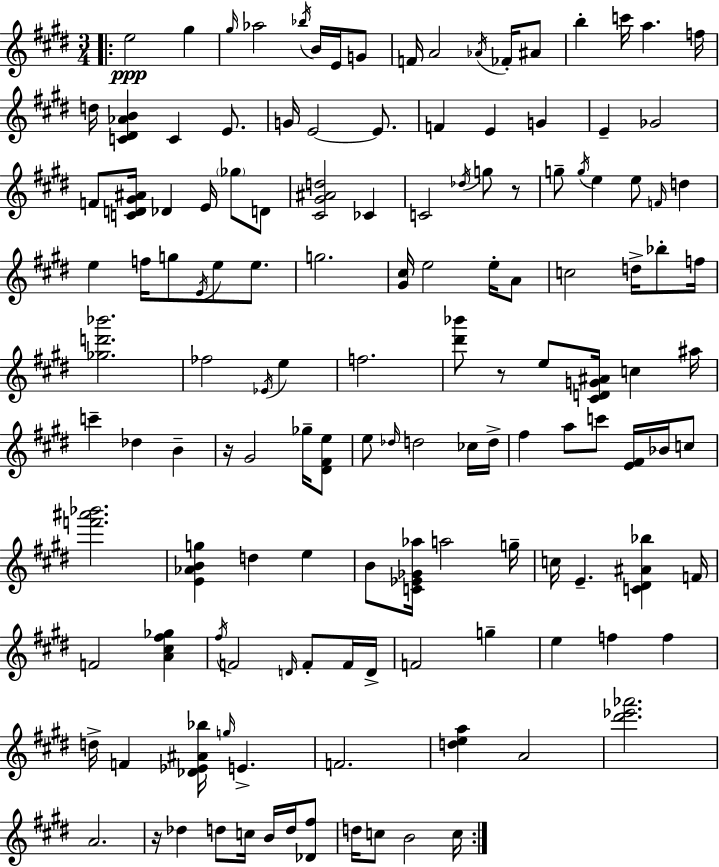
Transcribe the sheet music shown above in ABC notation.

X:1
T:
M:3/4
L:1/8
K:E
|: !ppp!e4 g2 | {g/2} _a4 {/_b/2} =B/2 E/2 =G | =F/2 A4 {/_A/2} ._F/2 ^A | .b2 =c'/2 a3 =f/2 |
=d/2 [=C^D_AB]2 =C2 E3/2 | =G/2 E4- E3/2 | =F2 E2 =G2 | !tenuto!E2 _G4 |
=F [=C=DG^A]/2 _D2 E/2 _g =D | [CG^A=d]4 _C2 | =C4 {/_d/2} =g z | !tenuto!=g {/=g/2} e2 e {=F/2} =d2 |
e2 =f/2 =g {/E/2} e e3/2 | =g6 | [Gc]/2 e4 .e/2 A | =c4 !accent!=d/2 ._b =f/2 |
[_g=d'_b']6 | _f4 {/_E/2} =e2 | =f6 | [d'_b'] z e [C=D=G^A]/2 =c2 ^a/2 |
!tenuto!=c'2 _d2 !tenuto!B2 | z/2 G4 !tenuto!_g/2 [DFe] | e {_d/2} =d4 _c/2 !accent!=d/2 | f2 a =c' [EF]/2 _B/2 =c |
[=f'^a'_b']6 | [E_AB=g]2 =d2 e2 | B [=C_E_G_a]/2 =a4 !tenuto!=g/2 | =c/2 !tenuto!E3 [=CD^A_b]2 =F/2 |
=F4 [Ac^f_g]2 | {/f/2} =F4 {=D/2} .=F =F/2 !accent!=D/2 | =F4 !tenuto!=g2 | e2 =f2 =f2 |
!accent!=d/2 =F2 [_D_E^A_b]/2 {=g/2} !accent!=E3 | =F6 | [=dea]2 A4 | [d'_e'_a']6 |
A6 | z/2 _d2 =d =c/2 B/2 =d/2 [_Df] | =d/2 =c B4 =c/2 :|